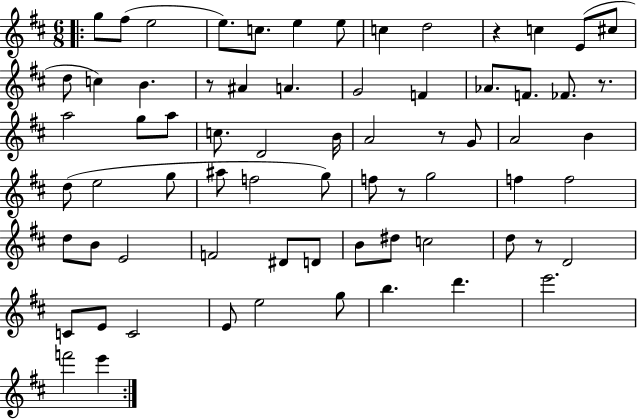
X:1
T:
M:6/8
L:1/8
K:D
|: g (f e4 | e3/2) =c3/2 e2 e | =c2 d4 | z2 =c2 (E ^c |
d =c2) B3 | z ^A2 =A3 | G4 =F2 | _A3/2 =F3/2 _F3/2 z3/2 |
a4 g a | =c3/2 D4 B/2 | A4 z G | A4 B2 |
(d e4 g | ^a =f4 g) | =f z g4 | =f2 =f4 |
d B E4 | =F4 ^D =D | B ^d =c4 | d z D4 |
=C E =C4 | E e4 g | b3 d'3 | e'6 |
=f'4 e'2 :|